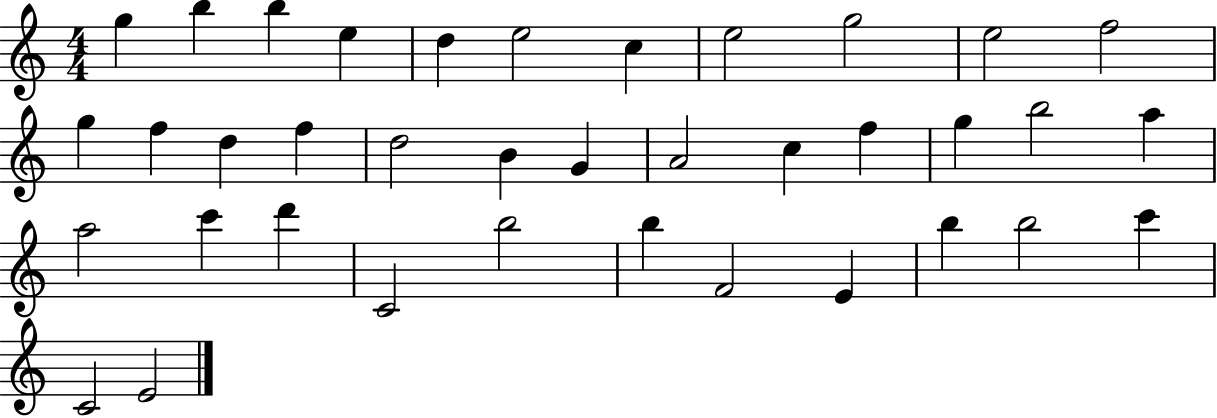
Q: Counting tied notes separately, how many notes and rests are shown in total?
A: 37